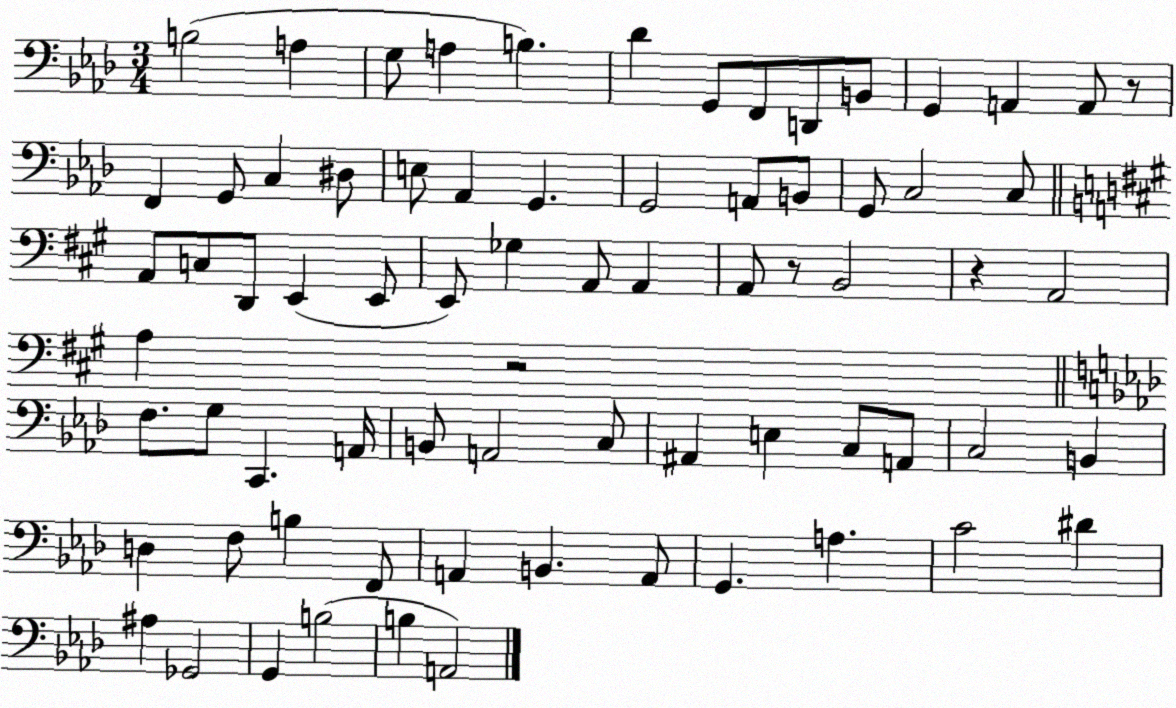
X:1
T:
M:3/4
L:1/8
K:Ab clef=bass
(=B,4 =A,2 | G, =A,2 =B,3) | D2 G,, F,, =D,, =B,, | G,,2 =A,,2 =A,, z |
F,,2 G,, C,2 ^D, | =E, A,,2 G,,3 | G,,4 =A,, =B,, | G,, C,4 C, ||
K:A clef=bass
A,, =C, D,, (E,,2 E,, | E,,) _G,2 A,, A,,2 | A,, z B,,4 | z2 A,,4 |
A,2 z4 ||
K:Fm clef=bass
F,3/2 G, C,,3 =A,,/2 | =B,, =A,,4 C, | ^A,,2 =E,2 C, =A,, | C,4 =B,,2 |
=D,2 F, =B,2 F,, | =A,,2 =B,,3 =A,, | G,,3 =A,3 | C4 ^D2 |
^A,2 _G,,4 | G,,2 (=B,4 | =B,2 =A,,4) |]